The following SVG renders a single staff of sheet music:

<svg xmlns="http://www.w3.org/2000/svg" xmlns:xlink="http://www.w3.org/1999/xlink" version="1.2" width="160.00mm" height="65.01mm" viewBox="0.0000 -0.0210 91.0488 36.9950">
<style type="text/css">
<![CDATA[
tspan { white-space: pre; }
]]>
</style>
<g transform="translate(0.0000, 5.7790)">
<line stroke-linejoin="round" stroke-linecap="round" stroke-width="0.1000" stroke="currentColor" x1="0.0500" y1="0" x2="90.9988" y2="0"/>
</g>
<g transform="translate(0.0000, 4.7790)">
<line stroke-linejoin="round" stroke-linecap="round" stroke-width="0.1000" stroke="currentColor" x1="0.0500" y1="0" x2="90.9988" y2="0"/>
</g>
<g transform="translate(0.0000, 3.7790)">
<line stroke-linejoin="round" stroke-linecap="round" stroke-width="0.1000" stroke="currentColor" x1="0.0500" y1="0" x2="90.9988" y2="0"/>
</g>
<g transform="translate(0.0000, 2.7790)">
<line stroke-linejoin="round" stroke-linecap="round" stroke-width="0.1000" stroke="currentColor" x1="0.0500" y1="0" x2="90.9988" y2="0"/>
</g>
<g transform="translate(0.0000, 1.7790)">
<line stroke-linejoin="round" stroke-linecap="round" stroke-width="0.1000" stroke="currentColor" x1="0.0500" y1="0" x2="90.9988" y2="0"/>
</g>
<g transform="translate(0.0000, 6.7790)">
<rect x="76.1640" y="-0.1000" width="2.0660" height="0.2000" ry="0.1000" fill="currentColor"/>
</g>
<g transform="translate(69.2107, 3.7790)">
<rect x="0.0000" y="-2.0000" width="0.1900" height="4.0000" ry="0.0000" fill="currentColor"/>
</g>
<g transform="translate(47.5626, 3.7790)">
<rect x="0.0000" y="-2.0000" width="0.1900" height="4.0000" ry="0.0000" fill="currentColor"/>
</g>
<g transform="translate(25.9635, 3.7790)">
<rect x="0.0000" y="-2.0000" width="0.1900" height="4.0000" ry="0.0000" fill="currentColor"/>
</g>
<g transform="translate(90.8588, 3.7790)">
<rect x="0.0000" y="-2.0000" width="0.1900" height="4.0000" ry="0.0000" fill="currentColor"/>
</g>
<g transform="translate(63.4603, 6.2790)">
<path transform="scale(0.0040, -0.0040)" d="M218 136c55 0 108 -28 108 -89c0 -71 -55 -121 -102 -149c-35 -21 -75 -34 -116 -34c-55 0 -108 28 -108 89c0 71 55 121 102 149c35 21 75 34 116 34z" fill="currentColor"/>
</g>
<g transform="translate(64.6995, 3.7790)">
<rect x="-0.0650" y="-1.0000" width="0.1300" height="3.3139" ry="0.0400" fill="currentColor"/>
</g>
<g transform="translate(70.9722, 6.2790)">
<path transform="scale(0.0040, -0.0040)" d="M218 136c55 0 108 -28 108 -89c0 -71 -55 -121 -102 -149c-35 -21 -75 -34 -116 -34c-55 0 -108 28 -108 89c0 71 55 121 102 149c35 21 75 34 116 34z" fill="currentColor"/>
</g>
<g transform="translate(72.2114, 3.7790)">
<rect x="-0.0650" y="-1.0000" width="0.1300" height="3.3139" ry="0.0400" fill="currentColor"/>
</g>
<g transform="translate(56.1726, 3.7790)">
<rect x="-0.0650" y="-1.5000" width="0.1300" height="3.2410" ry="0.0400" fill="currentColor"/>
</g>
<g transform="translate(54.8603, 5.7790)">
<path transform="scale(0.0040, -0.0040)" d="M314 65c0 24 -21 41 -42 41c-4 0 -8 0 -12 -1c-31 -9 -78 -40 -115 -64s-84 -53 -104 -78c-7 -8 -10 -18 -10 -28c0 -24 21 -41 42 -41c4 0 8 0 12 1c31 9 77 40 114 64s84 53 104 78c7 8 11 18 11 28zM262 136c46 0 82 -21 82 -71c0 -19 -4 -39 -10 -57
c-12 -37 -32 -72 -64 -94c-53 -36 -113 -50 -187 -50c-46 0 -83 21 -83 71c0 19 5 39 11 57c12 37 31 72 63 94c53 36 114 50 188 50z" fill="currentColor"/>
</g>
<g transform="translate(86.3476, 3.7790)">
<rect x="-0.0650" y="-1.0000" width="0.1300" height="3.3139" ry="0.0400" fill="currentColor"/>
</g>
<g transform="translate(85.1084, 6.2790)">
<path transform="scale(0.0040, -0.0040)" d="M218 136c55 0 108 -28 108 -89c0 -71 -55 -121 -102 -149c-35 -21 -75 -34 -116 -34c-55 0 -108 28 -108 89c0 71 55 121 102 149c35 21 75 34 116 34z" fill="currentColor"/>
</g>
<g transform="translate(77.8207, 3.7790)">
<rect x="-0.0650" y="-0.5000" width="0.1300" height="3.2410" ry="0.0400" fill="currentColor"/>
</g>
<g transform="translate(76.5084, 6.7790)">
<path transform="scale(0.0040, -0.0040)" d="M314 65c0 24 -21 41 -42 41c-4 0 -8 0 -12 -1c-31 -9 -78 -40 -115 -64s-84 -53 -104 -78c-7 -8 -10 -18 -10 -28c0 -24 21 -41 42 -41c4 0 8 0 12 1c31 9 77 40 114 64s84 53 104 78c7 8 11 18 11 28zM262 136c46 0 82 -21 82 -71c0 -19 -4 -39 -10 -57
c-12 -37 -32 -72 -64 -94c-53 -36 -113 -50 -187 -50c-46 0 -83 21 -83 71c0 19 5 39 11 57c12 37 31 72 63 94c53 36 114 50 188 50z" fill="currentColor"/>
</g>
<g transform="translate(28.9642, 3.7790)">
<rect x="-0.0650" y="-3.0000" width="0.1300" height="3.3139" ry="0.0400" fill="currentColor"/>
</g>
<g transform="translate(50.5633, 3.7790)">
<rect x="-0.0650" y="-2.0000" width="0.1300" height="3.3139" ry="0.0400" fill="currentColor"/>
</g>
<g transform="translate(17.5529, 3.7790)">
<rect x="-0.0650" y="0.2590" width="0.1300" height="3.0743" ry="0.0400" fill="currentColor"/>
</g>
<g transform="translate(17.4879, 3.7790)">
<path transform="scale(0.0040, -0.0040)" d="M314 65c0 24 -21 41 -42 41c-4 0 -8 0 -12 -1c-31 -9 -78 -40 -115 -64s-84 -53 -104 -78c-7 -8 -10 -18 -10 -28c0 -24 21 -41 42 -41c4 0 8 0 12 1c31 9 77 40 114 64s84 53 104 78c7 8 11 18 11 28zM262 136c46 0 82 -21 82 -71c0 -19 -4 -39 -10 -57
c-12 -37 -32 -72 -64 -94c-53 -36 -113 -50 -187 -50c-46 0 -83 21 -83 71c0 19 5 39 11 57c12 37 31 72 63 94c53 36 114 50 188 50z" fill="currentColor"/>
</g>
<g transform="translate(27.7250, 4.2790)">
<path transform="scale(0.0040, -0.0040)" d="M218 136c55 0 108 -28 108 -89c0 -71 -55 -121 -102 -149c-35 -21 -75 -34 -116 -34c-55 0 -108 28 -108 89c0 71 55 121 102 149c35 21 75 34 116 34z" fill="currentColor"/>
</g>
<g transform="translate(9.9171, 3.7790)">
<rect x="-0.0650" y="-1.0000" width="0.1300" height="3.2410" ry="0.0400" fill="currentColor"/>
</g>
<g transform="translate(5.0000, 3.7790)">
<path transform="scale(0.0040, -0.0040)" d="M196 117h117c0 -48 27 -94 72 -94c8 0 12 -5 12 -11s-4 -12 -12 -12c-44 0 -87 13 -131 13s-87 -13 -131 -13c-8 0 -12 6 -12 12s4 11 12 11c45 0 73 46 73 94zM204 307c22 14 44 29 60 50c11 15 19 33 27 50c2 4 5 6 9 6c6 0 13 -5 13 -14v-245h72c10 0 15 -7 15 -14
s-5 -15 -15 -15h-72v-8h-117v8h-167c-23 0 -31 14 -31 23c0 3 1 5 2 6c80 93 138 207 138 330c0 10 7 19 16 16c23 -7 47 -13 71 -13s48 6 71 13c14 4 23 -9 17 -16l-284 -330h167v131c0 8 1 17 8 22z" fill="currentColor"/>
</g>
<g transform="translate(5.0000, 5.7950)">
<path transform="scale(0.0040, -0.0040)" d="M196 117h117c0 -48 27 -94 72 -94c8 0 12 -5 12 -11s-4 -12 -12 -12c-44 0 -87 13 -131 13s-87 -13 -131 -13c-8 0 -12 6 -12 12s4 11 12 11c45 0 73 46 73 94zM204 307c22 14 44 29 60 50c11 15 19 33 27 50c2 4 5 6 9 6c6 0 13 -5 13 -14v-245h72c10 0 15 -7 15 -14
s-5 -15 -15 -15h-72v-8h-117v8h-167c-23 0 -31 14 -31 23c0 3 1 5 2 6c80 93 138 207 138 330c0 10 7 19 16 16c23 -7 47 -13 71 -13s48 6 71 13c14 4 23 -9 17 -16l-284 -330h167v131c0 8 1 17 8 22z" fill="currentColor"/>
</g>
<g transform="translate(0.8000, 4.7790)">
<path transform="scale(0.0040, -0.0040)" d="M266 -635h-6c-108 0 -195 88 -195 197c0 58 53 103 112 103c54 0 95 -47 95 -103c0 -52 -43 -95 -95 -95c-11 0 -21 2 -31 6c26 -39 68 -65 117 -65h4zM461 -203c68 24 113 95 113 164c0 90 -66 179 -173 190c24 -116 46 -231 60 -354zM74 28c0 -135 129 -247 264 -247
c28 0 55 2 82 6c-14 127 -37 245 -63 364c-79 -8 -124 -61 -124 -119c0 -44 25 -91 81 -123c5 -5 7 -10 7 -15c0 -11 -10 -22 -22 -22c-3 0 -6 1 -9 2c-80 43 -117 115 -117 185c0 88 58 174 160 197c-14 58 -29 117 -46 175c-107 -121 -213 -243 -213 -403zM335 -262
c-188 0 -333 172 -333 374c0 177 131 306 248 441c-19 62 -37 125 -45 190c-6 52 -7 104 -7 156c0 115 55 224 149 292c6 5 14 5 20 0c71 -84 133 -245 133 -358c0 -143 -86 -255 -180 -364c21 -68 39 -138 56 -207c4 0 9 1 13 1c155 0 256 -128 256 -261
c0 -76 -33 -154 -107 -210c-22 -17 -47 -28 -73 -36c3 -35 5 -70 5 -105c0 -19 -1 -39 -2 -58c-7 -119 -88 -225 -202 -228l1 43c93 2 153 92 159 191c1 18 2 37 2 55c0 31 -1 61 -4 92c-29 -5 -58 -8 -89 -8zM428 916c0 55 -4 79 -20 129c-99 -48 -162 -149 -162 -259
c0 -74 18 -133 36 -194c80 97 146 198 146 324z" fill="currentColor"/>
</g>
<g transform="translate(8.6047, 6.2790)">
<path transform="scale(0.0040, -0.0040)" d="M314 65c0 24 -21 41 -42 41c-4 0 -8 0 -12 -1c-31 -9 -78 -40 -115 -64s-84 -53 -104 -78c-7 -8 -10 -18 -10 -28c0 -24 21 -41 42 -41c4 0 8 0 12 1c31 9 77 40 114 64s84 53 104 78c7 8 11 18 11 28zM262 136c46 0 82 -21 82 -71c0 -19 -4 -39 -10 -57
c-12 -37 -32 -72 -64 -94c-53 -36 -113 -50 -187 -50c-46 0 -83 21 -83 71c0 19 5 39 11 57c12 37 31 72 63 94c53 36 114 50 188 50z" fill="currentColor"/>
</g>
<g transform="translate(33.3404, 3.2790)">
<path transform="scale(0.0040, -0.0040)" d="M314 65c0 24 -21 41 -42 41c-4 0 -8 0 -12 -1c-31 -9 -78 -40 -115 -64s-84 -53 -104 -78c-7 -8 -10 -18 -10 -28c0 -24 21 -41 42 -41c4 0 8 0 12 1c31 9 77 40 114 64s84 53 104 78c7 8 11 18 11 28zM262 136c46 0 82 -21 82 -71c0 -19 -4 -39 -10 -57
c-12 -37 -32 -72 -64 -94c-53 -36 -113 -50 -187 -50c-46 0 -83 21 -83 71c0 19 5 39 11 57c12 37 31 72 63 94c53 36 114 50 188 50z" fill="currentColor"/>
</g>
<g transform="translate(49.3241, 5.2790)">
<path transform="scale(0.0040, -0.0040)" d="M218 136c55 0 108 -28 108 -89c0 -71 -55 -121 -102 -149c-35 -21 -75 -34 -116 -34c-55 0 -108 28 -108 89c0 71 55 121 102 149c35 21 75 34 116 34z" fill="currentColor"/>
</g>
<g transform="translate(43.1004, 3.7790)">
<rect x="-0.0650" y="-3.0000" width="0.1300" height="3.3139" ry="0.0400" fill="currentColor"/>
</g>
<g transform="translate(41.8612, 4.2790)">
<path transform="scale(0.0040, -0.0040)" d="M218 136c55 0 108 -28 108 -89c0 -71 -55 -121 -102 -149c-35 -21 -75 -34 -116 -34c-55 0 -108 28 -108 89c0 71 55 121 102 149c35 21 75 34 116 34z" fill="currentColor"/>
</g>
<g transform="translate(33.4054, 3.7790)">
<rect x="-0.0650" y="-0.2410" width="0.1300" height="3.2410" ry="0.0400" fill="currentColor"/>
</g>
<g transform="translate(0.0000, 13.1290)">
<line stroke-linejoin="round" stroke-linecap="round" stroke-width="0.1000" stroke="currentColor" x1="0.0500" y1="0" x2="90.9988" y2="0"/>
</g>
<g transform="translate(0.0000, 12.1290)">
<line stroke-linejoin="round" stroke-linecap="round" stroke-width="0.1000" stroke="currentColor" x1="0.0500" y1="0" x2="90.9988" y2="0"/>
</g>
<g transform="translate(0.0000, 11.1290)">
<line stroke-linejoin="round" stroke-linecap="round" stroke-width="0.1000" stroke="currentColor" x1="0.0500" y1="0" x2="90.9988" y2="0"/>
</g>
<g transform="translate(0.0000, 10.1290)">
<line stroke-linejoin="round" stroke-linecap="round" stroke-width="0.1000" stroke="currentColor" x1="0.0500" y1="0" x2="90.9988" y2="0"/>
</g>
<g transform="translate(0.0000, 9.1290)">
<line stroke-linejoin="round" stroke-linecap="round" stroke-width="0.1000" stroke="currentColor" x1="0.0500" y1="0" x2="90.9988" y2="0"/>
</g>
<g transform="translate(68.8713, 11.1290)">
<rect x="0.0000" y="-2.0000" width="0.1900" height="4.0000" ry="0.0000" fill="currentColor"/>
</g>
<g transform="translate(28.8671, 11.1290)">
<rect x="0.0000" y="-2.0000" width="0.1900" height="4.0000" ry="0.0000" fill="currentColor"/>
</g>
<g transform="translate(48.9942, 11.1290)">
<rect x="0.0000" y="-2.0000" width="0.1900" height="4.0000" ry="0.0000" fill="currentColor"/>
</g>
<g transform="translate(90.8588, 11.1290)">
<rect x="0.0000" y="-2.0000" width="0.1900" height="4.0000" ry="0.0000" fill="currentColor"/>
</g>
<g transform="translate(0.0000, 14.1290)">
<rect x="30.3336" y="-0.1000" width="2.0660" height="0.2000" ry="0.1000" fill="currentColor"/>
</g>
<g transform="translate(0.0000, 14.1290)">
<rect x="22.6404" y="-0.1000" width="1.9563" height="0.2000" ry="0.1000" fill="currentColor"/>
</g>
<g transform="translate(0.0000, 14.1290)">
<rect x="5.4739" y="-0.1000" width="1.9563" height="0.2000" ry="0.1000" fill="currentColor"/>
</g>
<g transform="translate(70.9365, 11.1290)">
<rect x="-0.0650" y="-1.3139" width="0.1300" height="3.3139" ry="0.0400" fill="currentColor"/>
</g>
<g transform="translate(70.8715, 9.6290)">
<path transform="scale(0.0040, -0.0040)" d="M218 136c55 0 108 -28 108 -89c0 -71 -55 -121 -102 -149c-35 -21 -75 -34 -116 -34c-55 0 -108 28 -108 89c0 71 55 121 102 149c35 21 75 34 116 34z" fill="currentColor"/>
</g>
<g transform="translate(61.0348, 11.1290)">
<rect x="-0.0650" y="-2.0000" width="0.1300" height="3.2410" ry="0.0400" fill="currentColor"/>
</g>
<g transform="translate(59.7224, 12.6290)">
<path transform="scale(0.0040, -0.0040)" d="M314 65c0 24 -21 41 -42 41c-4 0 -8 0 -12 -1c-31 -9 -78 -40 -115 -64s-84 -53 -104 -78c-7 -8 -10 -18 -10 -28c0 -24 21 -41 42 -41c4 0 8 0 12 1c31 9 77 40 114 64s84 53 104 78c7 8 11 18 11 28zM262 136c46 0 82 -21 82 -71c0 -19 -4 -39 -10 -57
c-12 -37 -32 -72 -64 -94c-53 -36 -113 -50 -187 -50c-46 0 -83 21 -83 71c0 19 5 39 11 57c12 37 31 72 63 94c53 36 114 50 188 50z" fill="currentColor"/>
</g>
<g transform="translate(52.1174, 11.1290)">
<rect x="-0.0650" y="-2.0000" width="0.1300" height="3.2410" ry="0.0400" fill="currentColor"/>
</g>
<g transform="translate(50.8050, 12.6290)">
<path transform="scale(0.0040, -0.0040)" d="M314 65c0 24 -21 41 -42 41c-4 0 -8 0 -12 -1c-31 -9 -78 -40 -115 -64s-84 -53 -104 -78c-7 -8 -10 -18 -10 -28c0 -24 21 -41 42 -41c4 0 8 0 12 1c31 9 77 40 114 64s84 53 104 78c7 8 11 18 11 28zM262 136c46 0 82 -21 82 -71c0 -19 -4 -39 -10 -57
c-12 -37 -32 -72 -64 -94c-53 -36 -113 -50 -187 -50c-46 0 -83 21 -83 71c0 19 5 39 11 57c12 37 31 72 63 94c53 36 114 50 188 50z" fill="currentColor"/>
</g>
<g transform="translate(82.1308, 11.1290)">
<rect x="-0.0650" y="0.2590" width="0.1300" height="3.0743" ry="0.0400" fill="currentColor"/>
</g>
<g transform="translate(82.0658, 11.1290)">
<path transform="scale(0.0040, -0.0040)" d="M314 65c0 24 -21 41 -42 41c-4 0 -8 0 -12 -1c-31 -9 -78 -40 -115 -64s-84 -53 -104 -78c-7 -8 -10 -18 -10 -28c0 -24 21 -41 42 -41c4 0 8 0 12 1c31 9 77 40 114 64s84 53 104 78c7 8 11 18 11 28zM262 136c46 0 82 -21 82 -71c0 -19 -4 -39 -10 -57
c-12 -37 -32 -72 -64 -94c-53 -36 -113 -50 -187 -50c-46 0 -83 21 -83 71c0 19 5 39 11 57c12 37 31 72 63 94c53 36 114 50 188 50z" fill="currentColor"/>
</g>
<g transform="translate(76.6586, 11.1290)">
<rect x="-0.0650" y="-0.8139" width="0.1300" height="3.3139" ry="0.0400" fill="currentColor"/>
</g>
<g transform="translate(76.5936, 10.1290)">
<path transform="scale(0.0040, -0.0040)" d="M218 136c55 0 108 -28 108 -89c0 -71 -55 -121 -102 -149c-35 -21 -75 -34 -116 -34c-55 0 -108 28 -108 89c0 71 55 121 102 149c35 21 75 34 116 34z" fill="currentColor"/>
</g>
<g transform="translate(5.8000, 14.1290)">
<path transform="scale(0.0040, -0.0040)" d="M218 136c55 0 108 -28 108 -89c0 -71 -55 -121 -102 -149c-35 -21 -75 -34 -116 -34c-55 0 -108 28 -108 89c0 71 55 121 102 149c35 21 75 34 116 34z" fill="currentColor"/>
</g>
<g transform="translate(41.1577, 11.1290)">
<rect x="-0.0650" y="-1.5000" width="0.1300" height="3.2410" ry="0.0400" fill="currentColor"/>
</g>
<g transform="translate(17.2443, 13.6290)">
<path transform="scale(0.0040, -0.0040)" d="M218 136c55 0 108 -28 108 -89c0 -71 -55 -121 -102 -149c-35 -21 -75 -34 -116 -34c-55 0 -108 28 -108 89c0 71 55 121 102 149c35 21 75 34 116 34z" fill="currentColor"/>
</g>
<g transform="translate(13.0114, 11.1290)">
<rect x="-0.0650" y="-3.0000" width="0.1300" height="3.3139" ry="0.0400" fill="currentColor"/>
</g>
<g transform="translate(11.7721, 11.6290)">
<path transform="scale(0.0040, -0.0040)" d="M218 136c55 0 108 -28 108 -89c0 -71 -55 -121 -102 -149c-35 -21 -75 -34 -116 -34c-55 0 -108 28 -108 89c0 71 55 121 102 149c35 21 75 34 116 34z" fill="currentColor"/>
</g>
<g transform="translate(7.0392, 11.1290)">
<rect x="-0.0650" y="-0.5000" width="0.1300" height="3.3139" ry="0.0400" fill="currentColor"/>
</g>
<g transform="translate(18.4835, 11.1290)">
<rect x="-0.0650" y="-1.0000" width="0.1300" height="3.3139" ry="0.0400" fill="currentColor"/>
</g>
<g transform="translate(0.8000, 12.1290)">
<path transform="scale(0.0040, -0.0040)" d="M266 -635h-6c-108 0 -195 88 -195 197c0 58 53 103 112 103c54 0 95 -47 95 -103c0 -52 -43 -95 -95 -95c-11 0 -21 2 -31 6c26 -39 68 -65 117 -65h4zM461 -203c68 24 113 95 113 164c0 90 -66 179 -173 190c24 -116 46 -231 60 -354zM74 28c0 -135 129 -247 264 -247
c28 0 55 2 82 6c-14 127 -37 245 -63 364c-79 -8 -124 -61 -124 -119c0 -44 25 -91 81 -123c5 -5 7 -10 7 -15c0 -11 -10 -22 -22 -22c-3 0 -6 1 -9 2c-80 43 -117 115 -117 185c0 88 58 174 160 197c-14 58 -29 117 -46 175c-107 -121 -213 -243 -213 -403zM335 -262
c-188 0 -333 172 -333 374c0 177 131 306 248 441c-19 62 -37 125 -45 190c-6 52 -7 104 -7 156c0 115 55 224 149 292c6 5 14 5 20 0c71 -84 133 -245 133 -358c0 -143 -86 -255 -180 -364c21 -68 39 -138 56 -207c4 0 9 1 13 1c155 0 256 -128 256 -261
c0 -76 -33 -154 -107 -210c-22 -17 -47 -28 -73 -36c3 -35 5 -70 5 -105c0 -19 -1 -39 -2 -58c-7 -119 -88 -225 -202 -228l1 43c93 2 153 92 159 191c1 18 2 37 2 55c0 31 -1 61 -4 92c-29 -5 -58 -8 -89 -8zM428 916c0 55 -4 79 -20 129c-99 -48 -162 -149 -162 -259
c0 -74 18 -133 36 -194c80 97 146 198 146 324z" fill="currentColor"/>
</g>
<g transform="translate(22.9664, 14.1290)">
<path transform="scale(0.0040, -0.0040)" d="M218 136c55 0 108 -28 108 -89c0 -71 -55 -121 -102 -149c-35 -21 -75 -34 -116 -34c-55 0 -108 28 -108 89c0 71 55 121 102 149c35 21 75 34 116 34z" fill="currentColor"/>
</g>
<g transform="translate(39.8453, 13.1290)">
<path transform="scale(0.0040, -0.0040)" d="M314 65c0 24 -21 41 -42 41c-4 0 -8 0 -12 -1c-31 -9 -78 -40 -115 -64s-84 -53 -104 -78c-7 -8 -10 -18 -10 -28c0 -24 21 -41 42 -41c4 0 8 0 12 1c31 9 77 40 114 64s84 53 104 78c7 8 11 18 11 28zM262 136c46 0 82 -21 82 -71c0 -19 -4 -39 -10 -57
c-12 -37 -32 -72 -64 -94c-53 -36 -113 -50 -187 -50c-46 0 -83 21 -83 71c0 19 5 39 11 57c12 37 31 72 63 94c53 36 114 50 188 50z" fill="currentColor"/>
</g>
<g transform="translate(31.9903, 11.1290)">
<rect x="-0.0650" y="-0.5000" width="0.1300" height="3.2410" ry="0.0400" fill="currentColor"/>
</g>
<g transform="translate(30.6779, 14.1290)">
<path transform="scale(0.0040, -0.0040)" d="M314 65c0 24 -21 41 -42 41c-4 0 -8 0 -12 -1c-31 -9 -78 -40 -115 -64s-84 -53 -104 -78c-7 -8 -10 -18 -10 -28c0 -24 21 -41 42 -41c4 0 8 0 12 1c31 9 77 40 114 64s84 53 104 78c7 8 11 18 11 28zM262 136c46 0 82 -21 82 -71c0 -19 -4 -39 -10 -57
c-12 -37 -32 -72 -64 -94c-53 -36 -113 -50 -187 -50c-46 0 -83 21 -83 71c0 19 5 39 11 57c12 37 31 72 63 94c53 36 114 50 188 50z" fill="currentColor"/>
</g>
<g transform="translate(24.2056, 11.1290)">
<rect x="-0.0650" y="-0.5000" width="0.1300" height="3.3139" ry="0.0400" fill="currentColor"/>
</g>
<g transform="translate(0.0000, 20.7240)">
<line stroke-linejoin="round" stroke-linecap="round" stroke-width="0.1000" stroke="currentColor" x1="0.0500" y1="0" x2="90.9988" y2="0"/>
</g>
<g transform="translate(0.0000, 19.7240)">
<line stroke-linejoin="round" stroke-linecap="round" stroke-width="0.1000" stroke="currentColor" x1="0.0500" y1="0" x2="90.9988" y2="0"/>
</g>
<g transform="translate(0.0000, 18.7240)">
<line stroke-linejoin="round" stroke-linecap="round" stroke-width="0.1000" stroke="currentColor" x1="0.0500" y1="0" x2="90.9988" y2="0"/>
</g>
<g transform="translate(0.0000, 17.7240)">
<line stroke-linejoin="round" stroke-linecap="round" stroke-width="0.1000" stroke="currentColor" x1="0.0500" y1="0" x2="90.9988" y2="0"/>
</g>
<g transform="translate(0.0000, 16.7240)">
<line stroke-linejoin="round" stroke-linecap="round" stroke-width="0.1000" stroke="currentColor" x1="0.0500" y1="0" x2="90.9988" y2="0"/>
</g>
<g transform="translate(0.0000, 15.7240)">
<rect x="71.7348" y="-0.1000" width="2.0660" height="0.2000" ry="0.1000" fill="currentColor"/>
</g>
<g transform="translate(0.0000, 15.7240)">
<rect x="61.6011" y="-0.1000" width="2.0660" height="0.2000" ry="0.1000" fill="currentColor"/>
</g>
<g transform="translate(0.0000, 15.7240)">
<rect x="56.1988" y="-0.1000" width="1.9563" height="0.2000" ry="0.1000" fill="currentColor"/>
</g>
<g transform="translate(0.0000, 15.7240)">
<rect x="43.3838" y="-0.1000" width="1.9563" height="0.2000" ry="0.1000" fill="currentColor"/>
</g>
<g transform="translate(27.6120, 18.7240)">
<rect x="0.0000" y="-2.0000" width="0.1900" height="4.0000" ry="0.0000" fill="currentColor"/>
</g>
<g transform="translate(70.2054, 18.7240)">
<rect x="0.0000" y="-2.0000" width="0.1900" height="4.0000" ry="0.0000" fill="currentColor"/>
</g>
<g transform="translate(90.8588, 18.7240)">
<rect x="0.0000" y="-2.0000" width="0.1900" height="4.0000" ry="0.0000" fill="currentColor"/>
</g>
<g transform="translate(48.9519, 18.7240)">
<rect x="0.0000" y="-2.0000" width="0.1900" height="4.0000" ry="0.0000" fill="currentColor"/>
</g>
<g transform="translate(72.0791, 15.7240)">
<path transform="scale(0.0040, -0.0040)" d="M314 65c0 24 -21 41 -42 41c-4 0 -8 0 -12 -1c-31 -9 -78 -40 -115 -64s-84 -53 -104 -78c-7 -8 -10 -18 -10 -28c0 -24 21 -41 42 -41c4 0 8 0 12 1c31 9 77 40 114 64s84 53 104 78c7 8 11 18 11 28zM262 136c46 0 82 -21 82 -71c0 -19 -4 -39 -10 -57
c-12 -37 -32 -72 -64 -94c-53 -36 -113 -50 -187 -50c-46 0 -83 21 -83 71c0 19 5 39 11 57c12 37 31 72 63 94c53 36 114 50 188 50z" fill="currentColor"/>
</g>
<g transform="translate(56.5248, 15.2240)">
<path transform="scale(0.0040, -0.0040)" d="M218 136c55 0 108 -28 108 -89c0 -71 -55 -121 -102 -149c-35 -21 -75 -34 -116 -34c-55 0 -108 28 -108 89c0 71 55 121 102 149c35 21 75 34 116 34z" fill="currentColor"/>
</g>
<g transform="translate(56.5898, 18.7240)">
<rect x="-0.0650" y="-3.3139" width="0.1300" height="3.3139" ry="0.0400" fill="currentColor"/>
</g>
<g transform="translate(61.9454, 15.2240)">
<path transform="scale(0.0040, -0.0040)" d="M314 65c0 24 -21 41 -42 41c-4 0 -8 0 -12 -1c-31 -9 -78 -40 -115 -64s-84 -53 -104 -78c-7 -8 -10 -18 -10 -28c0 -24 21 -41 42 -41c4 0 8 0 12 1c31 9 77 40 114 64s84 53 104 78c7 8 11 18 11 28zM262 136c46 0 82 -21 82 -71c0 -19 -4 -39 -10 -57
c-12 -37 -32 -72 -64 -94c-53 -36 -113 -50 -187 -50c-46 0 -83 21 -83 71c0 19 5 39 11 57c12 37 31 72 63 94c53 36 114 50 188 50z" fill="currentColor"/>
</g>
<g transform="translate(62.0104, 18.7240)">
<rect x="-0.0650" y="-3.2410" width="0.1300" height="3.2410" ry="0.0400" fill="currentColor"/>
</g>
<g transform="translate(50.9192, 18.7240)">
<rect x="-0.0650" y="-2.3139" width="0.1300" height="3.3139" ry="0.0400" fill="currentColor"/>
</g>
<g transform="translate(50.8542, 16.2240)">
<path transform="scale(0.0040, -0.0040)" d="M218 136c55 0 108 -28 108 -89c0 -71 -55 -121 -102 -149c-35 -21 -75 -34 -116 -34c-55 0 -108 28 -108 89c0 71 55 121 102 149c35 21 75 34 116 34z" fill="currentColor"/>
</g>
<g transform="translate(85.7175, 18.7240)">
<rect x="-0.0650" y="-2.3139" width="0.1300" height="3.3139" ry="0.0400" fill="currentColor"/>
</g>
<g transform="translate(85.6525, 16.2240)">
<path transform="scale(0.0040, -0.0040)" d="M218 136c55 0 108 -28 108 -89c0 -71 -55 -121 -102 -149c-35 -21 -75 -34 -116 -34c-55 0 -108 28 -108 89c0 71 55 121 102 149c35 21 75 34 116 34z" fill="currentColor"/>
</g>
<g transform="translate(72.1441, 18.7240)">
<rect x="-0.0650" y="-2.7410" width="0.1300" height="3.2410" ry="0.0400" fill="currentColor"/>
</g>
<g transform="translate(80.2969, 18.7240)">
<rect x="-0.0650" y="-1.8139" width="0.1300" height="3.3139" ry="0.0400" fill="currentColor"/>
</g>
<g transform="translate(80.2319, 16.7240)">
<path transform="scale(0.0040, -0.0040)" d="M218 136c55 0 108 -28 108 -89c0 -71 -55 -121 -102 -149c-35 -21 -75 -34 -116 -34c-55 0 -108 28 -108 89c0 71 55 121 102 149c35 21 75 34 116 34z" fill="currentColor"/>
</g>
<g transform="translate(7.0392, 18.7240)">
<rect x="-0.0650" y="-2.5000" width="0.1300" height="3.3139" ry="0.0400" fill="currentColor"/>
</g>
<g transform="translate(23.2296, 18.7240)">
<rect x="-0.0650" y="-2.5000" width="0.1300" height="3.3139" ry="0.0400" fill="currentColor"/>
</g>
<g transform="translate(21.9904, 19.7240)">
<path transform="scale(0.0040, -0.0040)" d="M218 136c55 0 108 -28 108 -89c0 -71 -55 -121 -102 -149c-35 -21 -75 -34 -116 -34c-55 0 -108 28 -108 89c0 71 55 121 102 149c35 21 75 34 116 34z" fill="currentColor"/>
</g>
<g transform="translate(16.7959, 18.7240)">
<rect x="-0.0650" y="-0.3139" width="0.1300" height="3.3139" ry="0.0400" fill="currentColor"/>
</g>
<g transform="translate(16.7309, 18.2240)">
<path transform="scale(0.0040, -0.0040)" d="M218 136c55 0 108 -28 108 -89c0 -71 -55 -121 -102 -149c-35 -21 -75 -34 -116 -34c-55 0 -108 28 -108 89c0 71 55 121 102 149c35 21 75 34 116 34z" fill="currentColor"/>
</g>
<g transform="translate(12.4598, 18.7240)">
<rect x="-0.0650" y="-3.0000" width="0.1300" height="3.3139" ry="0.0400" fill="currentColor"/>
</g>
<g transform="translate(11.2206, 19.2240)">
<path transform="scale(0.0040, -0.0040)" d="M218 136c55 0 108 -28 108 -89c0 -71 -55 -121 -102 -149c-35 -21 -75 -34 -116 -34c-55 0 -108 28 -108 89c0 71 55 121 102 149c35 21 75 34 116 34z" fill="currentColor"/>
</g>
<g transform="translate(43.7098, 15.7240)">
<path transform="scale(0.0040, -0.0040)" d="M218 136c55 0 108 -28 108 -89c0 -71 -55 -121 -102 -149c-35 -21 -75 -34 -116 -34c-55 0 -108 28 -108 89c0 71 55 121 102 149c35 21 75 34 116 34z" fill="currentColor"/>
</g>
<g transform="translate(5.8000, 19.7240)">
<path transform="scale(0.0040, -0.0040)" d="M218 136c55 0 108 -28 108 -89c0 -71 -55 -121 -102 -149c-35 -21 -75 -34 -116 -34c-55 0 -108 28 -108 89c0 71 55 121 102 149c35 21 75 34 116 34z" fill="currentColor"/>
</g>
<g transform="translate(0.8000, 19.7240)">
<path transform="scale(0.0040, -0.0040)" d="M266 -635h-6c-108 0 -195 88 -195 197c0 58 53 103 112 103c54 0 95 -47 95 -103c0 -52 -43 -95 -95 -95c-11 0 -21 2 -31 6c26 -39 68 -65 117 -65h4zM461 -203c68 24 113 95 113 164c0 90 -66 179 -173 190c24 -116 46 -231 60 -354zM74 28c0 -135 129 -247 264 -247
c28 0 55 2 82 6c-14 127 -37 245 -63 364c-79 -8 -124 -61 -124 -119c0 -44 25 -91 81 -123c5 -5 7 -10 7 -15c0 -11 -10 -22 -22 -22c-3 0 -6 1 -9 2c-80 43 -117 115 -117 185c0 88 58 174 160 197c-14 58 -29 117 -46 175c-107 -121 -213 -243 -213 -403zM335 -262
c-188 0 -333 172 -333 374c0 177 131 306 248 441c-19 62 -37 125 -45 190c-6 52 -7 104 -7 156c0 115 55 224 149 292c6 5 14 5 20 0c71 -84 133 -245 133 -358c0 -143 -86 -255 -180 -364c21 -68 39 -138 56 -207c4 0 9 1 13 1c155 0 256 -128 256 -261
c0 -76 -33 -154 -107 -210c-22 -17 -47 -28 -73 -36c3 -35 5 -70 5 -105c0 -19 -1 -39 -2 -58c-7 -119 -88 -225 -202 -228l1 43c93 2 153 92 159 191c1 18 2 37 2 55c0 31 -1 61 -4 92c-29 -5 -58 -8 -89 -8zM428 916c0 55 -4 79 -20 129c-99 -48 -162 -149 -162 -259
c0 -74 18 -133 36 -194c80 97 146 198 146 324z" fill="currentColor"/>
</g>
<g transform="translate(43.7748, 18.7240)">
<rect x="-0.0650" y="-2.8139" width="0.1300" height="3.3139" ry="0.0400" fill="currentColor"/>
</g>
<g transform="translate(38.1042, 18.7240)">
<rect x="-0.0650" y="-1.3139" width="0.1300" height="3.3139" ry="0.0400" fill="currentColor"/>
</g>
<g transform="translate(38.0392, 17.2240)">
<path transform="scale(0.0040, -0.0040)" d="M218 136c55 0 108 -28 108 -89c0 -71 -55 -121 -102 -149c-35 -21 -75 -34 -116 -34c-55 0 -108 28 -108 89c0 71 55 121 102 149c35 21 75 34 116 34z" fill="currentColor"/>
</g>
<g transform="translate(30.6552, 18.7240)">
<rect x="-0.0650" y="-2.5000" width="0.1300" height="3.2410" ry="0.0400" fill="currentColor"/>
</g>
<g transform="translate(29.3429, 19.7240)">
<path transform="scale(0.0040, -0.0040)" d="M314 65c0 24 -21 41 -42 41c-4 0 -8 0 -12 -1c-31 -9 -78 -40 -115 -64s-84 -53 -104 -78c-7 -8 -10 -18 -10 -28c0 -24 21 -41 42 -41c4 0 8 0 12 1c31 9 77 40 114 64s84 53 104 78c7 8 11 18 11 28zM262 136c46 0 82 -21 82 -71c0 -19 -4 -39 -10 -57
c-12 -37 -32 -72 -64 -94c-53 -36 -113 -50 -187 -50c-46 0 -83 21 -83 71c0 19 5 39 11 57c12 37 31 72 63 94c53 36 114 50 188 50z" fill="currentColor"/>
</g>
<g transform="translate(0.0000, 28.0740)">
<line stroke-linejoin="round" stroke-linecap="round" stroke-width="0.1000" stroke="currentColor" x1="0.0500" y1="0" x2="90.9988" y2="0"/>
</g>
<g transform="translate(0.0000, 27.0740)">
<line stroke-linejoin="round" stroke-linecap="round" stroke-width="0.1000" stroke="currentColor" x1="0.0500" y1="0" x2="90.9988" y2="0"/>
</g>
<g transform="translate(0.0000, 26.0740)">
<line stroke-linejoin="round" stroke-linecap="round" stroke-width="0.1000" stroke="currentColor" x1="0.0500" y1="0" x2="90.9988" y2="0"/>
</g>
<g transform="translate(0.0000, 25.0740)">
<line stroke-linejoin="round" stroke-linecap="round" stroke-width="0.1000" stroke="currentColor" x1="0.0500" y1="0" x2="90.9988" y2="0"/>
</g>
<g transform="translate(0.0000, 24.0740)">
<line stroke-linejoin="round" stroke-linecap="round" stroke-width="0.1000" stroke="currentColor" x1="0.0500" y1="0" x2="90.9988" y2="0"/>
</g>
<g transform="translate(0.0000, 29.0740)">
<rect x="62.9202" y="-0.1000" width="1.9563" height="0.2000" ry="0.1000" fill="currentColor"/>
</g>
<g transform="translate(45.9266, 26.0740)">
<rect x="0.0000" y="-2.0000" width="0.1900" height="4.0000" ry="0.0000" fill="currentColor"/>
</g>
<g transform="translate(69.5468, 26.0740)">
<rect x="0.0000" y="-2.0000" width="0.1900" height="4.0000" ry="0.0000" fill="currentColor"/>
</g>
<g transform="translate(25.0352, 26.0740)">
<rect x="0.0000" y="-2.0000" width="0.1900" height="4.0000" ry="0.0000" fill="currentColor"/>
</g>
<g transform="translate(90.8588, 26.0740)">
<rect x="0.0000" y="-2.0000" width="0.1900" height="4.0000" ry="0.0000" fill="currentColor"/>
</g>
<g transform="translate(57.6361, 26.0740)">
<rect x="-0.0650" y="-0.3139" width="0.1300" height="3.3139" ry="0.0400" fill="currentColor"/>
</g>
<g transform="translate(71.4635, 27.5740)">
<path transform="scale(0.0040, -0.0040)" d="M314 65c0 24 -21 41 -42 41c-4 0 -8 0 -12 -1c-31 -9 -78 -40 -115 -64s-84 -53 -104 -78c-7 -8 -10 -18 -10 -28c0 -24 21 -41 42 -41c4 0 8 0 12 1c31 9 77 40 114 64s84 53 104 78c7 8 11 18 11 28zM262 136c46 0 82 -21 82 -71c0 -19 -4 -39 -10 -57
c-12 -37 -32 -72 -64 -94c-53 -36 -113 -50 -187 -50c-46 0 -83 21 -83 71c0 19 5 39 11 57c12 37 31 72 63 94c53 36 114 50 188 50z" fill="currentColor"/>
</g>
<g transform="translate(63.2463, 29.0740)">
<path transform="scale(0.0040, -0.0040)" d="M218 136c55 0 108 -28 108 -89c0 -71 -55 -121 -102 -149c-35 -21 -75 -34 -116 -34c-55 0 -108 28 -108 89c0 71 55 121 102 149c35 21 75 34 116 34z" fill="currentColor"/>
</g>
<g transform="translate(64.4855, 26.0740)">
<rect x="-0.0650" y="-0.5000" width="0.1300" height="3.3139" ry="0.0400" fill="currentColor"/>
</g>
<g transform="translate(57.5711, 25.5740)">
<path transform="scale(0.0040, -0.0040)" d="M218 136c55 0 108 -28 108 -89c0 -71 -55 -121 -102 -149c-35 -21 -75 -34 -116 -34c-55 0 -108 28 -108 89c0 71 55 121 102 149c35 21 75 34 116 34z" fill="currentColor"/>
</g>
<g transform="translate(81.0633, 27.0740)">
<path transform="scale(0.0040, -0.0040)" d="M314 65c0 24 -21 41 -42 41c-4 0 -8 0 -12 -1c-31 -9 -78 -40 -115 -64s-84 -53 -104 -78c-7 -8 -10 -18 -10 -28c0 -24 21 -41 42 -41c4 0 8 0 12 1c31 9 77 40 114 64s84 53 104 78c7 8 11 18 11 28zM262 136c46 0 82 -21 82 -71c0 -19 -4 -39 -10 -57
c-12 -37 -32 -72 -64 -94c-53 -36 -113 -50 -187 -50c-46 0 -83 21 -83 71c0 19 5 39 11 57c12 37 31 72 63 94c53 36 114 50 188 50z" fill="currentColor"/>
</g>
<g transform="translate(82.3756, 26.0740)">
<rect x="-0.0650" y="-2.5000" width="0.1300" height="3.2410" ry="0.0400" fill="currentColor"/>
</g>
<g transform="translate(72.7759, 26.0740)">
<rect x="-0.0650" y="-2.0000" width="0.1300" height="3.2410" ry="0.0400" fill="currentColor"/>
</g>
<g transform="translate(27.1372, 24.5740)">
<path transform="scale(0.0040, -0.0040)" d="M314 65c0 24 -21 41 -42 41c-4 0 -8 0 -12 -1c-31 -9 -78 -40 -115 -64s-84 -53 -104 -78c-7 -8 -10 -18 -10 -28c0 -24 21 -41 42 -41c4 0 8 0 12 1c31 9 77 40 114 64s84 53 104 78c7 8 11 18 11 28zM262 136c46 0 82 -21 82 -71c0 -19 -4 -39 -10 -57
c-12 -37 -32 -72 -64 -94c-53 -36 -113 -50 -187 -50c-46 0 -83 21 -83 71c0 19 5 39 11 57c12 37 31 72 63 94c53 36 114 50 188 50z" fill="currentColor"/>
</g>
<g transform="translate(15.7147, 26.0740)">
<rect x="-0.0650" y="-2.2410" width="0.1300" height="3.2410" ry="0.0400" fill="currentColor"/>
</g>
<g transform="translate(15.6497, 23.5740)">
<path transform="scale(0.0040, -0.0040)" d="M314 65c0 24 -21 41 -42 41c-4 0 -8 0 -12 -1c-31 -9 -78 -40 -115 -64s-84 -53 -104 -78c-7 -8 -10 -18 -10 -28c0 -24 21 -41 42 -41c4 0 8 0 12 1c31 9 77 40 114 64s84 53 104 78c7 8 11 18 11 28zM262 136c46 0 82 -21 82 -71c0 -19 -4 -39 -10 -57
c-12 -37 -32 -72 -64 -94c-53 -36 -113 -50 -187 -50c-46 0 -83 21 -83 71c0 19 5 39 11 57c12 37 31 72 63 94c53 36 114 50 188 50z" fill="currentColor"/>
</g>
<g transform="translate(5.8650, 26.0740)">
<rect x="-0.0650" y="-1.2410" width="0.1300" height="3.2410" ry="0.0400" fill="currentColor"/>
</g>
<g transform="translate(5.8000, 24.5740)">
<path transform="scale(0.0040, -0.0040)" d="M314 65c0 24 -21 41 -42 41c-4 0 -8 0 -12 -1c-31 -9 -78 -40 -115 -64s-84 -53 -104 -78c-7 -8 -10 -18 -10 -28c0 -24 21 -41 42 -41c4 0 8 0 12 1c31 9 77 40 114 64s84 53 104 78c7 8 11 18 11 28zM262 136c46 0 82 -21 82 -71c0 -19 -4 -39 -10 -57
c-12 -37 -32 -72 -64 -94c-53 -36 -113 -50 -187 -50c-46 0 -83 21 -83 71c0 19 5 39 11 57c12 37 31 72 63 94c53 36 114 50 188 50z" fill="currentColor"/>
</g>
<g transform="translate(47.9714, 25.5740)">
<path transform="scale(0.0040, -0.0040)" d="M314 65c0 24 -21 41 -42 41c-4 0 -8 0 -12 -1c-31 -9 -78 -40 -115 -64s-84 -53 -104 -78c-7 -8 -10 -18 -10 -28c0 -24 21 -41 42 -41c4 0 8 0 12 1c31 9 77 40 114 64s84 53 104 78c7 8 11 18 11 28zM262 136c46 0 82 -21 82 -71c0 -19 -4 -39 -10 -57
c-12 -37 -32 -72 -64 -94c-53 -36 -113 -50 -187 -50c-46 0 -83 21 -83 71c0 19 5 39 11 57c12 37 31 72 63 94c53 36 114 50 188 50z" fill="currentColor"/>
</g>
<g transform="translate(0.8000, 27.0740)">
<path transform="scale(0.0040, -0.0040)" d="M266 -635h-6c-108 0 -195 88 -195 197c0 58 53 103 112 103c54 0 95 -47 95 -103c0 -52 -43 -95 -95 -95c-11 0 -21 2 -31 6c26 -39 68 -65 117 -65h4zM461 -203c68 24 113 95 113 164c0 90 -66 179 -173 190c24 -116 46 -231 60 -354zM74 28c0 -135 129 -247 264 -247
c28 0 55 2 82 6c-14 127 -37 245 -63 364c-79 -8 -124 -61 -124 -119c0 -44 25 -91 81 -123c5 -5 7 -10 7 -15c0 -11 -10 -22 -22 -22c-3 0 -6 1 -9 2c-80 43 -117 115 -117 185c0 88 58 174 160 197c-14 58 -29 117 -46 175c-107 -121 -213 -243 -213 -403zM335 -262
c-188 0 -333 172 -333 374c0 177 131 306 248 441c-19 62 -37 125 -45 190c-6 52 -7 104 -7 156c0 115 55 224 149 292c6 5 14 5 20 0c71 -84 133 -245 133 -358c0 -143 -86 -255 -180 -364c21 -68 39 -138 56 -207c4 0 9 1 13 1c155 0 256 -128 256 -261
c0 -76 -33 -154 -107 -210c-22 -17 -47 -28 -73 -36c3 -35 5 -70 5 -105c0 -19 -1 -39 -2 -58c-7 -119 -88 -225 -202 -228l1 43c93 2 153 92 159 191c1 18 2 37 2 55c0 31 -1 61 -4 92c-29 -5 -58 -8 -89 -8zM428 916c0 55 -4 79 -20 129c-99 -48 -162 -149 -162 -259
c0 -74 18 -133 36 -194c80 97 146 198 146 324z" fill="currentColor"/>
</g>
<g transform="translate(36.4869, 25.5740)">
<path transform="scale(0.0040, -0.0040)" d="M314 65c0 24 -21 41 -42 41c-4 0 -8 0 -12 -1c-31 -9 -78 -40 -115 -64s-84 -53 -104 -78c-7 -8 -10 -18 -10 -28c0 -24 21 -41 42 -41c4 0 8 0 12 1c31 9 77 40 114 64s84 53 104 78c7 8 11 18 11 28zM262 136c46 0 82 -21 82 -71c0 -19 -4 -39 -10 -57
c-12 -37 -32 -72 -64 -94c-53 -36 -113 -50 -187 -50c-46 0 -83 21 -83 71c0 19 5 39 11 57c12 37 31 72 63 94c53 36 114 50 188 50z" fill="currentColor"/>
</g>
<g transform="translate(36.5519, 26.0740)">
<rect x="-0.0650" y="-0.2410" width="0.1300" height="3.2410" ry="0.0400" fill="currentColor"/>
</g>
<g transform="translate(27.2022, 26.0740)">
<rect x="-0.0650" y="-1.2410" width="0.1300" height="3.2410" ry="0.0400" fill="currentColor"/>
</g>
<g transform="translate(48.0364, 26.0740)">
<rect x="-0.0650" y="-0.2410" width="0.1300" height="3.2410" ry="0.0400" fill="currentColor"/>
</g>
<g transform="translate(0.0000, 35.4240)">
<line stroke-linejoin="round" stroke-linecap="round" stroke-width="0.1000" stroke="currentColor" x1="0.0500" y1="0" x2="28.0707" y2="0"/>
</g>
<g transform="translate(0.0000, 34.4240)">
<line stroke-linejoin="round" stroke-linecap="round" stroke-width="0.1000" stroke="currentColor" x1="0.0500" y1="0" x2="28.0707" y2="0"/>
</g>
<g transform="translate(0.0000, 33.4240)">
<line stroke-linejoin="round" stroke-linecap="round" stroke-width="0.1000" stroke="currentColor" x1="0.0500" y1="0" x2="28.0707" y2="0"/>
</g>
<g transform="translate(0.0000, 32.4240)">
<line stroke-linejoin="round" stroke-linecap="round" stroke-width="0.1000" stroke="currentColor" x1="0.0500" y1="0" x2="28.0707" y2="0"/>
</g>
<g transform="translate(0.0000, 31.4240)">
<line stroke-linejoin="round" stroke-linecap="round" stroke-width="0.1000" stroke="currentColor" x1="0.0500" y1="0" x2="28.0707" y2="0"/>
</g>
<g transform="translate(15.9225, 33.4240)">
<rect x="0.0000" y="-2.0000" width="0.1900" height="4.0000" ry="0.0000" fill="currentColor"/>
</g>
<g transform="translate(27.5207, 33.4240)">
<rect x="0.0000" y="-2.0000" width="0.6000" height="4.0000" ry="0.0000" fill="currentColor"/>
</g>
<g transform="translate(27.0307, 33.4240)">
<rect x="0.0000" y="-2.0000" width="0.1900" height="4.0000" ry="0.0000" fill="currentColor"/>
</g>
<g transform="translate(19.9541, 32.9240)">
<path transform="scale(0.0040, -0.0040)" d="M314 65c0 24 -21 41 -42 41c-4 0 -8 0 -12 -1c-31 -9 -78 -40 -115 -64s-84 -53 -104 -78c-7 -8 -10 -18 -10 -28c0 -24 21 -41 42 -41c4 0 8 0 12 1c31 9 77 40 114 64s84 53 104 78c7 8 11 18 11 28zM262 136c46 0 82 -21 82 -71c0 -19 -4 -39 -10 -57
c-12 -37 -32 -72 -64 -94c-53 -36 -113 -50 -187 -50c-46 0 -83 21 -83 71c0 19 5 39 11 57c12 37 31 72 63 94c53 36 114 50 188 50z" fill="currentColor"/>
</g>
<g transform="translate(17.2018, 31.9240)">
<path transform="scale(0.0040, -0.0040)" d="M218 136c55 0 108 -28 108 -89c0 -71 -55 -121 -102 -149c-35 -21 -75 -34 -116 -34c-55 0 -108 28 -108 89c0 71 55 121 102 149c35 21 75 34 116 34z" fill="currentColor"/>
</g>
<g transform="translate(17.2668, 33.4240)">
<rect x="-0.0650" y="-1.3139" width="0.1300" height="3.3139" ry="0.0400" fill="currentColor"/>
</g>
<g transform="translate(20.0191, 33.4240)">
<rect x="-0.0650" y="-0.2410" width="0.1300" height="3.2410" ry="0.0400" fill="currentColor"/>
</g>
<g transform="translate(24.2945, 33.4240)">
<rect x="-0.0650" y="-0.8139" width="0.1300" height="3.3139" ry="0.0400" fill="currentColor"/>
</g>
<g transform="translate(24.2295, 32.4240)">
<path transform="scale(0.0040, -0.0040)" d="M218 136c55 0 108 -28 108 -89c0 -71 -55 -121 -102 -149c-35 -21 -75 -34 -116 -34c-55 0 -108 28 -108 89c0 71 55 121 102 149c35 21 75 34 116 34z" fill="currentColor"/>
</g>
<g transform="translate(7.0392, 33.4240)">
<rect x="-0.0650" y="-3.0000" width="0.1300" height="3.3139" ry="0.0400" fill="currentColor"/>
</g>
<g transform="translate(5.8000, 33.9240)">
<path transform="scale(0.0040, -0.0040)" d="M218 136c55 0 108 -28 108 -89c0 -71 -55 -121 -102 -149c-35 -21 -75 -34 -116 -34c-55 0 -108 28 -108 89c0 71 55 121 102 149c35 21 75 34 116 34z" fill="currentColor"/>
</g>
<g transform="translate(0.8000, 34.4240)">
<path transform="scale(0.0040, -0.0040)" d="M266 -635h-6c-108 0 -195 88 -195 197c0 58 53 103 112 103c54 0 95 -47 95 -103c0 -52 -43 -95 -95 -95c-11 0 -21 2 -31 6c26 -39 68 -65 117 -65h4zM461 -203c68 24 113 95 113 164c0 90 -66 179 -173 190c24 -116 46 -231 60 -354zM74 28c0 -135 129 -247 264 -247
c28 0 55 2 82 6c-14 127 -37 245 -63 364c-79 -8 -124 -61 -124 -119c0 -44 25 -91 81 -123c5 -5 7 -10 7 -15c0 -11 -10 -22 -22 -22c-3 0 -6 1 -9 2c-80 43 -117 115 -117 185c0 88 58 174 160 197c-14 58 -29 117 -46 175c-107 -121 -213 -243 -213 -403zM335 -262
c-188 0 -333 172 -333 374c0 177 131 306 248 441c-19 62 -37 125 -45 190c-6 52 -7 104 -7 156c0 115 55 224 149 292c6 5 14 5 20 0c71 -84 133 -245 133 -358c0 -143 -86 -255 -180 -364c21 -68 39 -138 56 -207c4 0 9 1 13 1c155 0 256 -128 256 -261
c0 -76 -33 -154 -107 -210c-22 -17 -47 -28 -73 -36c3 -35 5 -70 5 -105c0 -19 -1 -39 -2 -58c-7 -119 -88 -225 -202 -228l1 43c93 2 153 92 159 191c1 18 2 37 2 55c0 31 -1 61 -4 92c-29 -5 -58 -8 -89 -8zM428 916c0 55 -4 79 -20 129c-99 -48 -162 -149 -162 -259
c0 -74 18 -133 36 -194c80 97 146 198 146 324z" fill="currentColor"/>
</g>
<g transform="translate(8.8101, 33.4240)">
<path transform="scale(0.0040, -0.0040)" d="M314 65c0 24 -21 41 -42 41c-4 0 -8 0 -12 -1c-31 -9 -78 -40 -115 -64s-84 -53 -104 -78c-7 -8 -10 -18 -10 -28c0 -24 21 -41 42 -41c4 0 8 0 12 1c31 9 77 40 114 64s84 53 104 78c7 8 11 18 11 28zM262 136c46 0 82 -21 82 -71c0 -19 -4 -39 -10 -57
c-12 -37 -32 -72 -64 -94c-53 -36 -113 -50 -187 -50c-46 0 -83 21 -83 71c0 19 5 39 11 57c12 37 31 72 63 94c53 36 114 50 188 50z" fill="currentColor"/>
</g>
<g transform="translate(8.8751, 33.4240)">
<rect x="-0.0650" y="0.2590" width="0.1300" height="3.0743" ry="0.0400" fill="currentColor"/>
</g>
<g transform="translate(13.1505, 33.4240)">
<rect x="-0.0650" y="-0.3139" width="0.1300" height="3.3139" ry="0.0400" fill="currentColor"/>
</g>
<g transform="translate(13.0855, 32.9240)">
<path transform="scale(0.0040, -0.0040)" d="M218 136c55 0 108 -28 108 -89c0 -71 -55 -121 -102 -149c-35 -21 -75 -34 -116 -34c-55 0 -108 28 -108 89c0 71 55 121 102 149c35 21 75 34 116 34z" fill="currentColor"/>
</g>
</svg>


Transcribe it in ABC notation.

X:1
T:
M:4/4
L:1/8
K:C
D4 B4 | A2 c4 A2 | F2 E4 D2 | D2 C4 D2 |
C2 A2 D2 C2 | C4 E4 | F4 F4 | e2 d2 B4 |
G2 A2 c2 G2 | G4 e2 a2 | g2 b2 b4 | a4 f2 g2 |
e4 g4 | e4 c4 | c4 c2 C2 | F4 G4 |
A2 B4 c2 | e2 c4 d2 |]